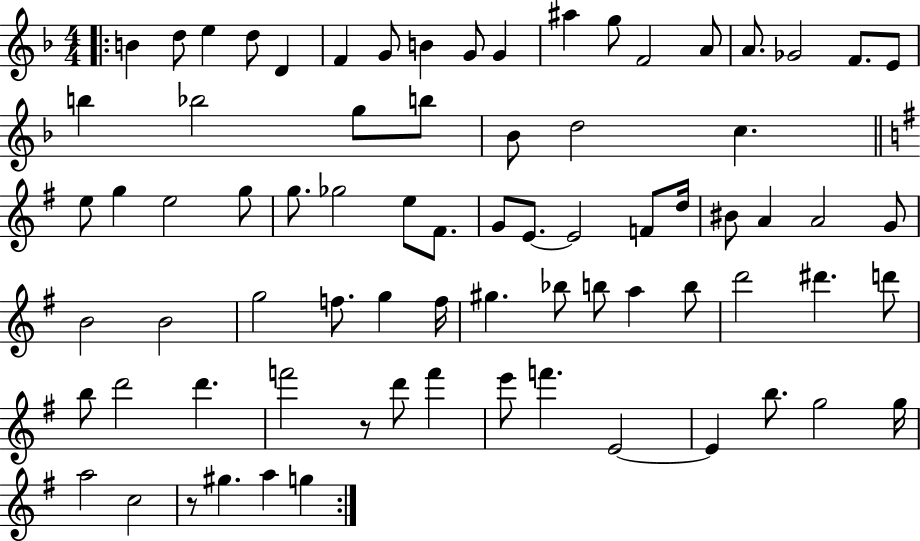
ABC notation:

X:1
T:
M:4/4
L:1/8
K:F
|: =B2 d e2 d D2 | F2 G =B2 G G2 | ^a2 g F4 =A | A3/2 _G4 F3/2 E |
=b2 _b4 g =b | B d4 c3 ||
K:G
e g2 e4 g | g3/2 _g4 e F3/2 | G E3/2- E4 =F d/2 | ^B A2 A4 G |
B4 B4 | g4 =f3/2 g2 =f/2 | ^g3 _b =b a2 =b | d'4 ^d'3 =d' |
b d'4 d'3 | =f'4 z d' =f'2 | e' =f'3 E4- | E2 b3/2 g4 g/2 |
a4 c4 | z ^g3 a2 =g2 :|